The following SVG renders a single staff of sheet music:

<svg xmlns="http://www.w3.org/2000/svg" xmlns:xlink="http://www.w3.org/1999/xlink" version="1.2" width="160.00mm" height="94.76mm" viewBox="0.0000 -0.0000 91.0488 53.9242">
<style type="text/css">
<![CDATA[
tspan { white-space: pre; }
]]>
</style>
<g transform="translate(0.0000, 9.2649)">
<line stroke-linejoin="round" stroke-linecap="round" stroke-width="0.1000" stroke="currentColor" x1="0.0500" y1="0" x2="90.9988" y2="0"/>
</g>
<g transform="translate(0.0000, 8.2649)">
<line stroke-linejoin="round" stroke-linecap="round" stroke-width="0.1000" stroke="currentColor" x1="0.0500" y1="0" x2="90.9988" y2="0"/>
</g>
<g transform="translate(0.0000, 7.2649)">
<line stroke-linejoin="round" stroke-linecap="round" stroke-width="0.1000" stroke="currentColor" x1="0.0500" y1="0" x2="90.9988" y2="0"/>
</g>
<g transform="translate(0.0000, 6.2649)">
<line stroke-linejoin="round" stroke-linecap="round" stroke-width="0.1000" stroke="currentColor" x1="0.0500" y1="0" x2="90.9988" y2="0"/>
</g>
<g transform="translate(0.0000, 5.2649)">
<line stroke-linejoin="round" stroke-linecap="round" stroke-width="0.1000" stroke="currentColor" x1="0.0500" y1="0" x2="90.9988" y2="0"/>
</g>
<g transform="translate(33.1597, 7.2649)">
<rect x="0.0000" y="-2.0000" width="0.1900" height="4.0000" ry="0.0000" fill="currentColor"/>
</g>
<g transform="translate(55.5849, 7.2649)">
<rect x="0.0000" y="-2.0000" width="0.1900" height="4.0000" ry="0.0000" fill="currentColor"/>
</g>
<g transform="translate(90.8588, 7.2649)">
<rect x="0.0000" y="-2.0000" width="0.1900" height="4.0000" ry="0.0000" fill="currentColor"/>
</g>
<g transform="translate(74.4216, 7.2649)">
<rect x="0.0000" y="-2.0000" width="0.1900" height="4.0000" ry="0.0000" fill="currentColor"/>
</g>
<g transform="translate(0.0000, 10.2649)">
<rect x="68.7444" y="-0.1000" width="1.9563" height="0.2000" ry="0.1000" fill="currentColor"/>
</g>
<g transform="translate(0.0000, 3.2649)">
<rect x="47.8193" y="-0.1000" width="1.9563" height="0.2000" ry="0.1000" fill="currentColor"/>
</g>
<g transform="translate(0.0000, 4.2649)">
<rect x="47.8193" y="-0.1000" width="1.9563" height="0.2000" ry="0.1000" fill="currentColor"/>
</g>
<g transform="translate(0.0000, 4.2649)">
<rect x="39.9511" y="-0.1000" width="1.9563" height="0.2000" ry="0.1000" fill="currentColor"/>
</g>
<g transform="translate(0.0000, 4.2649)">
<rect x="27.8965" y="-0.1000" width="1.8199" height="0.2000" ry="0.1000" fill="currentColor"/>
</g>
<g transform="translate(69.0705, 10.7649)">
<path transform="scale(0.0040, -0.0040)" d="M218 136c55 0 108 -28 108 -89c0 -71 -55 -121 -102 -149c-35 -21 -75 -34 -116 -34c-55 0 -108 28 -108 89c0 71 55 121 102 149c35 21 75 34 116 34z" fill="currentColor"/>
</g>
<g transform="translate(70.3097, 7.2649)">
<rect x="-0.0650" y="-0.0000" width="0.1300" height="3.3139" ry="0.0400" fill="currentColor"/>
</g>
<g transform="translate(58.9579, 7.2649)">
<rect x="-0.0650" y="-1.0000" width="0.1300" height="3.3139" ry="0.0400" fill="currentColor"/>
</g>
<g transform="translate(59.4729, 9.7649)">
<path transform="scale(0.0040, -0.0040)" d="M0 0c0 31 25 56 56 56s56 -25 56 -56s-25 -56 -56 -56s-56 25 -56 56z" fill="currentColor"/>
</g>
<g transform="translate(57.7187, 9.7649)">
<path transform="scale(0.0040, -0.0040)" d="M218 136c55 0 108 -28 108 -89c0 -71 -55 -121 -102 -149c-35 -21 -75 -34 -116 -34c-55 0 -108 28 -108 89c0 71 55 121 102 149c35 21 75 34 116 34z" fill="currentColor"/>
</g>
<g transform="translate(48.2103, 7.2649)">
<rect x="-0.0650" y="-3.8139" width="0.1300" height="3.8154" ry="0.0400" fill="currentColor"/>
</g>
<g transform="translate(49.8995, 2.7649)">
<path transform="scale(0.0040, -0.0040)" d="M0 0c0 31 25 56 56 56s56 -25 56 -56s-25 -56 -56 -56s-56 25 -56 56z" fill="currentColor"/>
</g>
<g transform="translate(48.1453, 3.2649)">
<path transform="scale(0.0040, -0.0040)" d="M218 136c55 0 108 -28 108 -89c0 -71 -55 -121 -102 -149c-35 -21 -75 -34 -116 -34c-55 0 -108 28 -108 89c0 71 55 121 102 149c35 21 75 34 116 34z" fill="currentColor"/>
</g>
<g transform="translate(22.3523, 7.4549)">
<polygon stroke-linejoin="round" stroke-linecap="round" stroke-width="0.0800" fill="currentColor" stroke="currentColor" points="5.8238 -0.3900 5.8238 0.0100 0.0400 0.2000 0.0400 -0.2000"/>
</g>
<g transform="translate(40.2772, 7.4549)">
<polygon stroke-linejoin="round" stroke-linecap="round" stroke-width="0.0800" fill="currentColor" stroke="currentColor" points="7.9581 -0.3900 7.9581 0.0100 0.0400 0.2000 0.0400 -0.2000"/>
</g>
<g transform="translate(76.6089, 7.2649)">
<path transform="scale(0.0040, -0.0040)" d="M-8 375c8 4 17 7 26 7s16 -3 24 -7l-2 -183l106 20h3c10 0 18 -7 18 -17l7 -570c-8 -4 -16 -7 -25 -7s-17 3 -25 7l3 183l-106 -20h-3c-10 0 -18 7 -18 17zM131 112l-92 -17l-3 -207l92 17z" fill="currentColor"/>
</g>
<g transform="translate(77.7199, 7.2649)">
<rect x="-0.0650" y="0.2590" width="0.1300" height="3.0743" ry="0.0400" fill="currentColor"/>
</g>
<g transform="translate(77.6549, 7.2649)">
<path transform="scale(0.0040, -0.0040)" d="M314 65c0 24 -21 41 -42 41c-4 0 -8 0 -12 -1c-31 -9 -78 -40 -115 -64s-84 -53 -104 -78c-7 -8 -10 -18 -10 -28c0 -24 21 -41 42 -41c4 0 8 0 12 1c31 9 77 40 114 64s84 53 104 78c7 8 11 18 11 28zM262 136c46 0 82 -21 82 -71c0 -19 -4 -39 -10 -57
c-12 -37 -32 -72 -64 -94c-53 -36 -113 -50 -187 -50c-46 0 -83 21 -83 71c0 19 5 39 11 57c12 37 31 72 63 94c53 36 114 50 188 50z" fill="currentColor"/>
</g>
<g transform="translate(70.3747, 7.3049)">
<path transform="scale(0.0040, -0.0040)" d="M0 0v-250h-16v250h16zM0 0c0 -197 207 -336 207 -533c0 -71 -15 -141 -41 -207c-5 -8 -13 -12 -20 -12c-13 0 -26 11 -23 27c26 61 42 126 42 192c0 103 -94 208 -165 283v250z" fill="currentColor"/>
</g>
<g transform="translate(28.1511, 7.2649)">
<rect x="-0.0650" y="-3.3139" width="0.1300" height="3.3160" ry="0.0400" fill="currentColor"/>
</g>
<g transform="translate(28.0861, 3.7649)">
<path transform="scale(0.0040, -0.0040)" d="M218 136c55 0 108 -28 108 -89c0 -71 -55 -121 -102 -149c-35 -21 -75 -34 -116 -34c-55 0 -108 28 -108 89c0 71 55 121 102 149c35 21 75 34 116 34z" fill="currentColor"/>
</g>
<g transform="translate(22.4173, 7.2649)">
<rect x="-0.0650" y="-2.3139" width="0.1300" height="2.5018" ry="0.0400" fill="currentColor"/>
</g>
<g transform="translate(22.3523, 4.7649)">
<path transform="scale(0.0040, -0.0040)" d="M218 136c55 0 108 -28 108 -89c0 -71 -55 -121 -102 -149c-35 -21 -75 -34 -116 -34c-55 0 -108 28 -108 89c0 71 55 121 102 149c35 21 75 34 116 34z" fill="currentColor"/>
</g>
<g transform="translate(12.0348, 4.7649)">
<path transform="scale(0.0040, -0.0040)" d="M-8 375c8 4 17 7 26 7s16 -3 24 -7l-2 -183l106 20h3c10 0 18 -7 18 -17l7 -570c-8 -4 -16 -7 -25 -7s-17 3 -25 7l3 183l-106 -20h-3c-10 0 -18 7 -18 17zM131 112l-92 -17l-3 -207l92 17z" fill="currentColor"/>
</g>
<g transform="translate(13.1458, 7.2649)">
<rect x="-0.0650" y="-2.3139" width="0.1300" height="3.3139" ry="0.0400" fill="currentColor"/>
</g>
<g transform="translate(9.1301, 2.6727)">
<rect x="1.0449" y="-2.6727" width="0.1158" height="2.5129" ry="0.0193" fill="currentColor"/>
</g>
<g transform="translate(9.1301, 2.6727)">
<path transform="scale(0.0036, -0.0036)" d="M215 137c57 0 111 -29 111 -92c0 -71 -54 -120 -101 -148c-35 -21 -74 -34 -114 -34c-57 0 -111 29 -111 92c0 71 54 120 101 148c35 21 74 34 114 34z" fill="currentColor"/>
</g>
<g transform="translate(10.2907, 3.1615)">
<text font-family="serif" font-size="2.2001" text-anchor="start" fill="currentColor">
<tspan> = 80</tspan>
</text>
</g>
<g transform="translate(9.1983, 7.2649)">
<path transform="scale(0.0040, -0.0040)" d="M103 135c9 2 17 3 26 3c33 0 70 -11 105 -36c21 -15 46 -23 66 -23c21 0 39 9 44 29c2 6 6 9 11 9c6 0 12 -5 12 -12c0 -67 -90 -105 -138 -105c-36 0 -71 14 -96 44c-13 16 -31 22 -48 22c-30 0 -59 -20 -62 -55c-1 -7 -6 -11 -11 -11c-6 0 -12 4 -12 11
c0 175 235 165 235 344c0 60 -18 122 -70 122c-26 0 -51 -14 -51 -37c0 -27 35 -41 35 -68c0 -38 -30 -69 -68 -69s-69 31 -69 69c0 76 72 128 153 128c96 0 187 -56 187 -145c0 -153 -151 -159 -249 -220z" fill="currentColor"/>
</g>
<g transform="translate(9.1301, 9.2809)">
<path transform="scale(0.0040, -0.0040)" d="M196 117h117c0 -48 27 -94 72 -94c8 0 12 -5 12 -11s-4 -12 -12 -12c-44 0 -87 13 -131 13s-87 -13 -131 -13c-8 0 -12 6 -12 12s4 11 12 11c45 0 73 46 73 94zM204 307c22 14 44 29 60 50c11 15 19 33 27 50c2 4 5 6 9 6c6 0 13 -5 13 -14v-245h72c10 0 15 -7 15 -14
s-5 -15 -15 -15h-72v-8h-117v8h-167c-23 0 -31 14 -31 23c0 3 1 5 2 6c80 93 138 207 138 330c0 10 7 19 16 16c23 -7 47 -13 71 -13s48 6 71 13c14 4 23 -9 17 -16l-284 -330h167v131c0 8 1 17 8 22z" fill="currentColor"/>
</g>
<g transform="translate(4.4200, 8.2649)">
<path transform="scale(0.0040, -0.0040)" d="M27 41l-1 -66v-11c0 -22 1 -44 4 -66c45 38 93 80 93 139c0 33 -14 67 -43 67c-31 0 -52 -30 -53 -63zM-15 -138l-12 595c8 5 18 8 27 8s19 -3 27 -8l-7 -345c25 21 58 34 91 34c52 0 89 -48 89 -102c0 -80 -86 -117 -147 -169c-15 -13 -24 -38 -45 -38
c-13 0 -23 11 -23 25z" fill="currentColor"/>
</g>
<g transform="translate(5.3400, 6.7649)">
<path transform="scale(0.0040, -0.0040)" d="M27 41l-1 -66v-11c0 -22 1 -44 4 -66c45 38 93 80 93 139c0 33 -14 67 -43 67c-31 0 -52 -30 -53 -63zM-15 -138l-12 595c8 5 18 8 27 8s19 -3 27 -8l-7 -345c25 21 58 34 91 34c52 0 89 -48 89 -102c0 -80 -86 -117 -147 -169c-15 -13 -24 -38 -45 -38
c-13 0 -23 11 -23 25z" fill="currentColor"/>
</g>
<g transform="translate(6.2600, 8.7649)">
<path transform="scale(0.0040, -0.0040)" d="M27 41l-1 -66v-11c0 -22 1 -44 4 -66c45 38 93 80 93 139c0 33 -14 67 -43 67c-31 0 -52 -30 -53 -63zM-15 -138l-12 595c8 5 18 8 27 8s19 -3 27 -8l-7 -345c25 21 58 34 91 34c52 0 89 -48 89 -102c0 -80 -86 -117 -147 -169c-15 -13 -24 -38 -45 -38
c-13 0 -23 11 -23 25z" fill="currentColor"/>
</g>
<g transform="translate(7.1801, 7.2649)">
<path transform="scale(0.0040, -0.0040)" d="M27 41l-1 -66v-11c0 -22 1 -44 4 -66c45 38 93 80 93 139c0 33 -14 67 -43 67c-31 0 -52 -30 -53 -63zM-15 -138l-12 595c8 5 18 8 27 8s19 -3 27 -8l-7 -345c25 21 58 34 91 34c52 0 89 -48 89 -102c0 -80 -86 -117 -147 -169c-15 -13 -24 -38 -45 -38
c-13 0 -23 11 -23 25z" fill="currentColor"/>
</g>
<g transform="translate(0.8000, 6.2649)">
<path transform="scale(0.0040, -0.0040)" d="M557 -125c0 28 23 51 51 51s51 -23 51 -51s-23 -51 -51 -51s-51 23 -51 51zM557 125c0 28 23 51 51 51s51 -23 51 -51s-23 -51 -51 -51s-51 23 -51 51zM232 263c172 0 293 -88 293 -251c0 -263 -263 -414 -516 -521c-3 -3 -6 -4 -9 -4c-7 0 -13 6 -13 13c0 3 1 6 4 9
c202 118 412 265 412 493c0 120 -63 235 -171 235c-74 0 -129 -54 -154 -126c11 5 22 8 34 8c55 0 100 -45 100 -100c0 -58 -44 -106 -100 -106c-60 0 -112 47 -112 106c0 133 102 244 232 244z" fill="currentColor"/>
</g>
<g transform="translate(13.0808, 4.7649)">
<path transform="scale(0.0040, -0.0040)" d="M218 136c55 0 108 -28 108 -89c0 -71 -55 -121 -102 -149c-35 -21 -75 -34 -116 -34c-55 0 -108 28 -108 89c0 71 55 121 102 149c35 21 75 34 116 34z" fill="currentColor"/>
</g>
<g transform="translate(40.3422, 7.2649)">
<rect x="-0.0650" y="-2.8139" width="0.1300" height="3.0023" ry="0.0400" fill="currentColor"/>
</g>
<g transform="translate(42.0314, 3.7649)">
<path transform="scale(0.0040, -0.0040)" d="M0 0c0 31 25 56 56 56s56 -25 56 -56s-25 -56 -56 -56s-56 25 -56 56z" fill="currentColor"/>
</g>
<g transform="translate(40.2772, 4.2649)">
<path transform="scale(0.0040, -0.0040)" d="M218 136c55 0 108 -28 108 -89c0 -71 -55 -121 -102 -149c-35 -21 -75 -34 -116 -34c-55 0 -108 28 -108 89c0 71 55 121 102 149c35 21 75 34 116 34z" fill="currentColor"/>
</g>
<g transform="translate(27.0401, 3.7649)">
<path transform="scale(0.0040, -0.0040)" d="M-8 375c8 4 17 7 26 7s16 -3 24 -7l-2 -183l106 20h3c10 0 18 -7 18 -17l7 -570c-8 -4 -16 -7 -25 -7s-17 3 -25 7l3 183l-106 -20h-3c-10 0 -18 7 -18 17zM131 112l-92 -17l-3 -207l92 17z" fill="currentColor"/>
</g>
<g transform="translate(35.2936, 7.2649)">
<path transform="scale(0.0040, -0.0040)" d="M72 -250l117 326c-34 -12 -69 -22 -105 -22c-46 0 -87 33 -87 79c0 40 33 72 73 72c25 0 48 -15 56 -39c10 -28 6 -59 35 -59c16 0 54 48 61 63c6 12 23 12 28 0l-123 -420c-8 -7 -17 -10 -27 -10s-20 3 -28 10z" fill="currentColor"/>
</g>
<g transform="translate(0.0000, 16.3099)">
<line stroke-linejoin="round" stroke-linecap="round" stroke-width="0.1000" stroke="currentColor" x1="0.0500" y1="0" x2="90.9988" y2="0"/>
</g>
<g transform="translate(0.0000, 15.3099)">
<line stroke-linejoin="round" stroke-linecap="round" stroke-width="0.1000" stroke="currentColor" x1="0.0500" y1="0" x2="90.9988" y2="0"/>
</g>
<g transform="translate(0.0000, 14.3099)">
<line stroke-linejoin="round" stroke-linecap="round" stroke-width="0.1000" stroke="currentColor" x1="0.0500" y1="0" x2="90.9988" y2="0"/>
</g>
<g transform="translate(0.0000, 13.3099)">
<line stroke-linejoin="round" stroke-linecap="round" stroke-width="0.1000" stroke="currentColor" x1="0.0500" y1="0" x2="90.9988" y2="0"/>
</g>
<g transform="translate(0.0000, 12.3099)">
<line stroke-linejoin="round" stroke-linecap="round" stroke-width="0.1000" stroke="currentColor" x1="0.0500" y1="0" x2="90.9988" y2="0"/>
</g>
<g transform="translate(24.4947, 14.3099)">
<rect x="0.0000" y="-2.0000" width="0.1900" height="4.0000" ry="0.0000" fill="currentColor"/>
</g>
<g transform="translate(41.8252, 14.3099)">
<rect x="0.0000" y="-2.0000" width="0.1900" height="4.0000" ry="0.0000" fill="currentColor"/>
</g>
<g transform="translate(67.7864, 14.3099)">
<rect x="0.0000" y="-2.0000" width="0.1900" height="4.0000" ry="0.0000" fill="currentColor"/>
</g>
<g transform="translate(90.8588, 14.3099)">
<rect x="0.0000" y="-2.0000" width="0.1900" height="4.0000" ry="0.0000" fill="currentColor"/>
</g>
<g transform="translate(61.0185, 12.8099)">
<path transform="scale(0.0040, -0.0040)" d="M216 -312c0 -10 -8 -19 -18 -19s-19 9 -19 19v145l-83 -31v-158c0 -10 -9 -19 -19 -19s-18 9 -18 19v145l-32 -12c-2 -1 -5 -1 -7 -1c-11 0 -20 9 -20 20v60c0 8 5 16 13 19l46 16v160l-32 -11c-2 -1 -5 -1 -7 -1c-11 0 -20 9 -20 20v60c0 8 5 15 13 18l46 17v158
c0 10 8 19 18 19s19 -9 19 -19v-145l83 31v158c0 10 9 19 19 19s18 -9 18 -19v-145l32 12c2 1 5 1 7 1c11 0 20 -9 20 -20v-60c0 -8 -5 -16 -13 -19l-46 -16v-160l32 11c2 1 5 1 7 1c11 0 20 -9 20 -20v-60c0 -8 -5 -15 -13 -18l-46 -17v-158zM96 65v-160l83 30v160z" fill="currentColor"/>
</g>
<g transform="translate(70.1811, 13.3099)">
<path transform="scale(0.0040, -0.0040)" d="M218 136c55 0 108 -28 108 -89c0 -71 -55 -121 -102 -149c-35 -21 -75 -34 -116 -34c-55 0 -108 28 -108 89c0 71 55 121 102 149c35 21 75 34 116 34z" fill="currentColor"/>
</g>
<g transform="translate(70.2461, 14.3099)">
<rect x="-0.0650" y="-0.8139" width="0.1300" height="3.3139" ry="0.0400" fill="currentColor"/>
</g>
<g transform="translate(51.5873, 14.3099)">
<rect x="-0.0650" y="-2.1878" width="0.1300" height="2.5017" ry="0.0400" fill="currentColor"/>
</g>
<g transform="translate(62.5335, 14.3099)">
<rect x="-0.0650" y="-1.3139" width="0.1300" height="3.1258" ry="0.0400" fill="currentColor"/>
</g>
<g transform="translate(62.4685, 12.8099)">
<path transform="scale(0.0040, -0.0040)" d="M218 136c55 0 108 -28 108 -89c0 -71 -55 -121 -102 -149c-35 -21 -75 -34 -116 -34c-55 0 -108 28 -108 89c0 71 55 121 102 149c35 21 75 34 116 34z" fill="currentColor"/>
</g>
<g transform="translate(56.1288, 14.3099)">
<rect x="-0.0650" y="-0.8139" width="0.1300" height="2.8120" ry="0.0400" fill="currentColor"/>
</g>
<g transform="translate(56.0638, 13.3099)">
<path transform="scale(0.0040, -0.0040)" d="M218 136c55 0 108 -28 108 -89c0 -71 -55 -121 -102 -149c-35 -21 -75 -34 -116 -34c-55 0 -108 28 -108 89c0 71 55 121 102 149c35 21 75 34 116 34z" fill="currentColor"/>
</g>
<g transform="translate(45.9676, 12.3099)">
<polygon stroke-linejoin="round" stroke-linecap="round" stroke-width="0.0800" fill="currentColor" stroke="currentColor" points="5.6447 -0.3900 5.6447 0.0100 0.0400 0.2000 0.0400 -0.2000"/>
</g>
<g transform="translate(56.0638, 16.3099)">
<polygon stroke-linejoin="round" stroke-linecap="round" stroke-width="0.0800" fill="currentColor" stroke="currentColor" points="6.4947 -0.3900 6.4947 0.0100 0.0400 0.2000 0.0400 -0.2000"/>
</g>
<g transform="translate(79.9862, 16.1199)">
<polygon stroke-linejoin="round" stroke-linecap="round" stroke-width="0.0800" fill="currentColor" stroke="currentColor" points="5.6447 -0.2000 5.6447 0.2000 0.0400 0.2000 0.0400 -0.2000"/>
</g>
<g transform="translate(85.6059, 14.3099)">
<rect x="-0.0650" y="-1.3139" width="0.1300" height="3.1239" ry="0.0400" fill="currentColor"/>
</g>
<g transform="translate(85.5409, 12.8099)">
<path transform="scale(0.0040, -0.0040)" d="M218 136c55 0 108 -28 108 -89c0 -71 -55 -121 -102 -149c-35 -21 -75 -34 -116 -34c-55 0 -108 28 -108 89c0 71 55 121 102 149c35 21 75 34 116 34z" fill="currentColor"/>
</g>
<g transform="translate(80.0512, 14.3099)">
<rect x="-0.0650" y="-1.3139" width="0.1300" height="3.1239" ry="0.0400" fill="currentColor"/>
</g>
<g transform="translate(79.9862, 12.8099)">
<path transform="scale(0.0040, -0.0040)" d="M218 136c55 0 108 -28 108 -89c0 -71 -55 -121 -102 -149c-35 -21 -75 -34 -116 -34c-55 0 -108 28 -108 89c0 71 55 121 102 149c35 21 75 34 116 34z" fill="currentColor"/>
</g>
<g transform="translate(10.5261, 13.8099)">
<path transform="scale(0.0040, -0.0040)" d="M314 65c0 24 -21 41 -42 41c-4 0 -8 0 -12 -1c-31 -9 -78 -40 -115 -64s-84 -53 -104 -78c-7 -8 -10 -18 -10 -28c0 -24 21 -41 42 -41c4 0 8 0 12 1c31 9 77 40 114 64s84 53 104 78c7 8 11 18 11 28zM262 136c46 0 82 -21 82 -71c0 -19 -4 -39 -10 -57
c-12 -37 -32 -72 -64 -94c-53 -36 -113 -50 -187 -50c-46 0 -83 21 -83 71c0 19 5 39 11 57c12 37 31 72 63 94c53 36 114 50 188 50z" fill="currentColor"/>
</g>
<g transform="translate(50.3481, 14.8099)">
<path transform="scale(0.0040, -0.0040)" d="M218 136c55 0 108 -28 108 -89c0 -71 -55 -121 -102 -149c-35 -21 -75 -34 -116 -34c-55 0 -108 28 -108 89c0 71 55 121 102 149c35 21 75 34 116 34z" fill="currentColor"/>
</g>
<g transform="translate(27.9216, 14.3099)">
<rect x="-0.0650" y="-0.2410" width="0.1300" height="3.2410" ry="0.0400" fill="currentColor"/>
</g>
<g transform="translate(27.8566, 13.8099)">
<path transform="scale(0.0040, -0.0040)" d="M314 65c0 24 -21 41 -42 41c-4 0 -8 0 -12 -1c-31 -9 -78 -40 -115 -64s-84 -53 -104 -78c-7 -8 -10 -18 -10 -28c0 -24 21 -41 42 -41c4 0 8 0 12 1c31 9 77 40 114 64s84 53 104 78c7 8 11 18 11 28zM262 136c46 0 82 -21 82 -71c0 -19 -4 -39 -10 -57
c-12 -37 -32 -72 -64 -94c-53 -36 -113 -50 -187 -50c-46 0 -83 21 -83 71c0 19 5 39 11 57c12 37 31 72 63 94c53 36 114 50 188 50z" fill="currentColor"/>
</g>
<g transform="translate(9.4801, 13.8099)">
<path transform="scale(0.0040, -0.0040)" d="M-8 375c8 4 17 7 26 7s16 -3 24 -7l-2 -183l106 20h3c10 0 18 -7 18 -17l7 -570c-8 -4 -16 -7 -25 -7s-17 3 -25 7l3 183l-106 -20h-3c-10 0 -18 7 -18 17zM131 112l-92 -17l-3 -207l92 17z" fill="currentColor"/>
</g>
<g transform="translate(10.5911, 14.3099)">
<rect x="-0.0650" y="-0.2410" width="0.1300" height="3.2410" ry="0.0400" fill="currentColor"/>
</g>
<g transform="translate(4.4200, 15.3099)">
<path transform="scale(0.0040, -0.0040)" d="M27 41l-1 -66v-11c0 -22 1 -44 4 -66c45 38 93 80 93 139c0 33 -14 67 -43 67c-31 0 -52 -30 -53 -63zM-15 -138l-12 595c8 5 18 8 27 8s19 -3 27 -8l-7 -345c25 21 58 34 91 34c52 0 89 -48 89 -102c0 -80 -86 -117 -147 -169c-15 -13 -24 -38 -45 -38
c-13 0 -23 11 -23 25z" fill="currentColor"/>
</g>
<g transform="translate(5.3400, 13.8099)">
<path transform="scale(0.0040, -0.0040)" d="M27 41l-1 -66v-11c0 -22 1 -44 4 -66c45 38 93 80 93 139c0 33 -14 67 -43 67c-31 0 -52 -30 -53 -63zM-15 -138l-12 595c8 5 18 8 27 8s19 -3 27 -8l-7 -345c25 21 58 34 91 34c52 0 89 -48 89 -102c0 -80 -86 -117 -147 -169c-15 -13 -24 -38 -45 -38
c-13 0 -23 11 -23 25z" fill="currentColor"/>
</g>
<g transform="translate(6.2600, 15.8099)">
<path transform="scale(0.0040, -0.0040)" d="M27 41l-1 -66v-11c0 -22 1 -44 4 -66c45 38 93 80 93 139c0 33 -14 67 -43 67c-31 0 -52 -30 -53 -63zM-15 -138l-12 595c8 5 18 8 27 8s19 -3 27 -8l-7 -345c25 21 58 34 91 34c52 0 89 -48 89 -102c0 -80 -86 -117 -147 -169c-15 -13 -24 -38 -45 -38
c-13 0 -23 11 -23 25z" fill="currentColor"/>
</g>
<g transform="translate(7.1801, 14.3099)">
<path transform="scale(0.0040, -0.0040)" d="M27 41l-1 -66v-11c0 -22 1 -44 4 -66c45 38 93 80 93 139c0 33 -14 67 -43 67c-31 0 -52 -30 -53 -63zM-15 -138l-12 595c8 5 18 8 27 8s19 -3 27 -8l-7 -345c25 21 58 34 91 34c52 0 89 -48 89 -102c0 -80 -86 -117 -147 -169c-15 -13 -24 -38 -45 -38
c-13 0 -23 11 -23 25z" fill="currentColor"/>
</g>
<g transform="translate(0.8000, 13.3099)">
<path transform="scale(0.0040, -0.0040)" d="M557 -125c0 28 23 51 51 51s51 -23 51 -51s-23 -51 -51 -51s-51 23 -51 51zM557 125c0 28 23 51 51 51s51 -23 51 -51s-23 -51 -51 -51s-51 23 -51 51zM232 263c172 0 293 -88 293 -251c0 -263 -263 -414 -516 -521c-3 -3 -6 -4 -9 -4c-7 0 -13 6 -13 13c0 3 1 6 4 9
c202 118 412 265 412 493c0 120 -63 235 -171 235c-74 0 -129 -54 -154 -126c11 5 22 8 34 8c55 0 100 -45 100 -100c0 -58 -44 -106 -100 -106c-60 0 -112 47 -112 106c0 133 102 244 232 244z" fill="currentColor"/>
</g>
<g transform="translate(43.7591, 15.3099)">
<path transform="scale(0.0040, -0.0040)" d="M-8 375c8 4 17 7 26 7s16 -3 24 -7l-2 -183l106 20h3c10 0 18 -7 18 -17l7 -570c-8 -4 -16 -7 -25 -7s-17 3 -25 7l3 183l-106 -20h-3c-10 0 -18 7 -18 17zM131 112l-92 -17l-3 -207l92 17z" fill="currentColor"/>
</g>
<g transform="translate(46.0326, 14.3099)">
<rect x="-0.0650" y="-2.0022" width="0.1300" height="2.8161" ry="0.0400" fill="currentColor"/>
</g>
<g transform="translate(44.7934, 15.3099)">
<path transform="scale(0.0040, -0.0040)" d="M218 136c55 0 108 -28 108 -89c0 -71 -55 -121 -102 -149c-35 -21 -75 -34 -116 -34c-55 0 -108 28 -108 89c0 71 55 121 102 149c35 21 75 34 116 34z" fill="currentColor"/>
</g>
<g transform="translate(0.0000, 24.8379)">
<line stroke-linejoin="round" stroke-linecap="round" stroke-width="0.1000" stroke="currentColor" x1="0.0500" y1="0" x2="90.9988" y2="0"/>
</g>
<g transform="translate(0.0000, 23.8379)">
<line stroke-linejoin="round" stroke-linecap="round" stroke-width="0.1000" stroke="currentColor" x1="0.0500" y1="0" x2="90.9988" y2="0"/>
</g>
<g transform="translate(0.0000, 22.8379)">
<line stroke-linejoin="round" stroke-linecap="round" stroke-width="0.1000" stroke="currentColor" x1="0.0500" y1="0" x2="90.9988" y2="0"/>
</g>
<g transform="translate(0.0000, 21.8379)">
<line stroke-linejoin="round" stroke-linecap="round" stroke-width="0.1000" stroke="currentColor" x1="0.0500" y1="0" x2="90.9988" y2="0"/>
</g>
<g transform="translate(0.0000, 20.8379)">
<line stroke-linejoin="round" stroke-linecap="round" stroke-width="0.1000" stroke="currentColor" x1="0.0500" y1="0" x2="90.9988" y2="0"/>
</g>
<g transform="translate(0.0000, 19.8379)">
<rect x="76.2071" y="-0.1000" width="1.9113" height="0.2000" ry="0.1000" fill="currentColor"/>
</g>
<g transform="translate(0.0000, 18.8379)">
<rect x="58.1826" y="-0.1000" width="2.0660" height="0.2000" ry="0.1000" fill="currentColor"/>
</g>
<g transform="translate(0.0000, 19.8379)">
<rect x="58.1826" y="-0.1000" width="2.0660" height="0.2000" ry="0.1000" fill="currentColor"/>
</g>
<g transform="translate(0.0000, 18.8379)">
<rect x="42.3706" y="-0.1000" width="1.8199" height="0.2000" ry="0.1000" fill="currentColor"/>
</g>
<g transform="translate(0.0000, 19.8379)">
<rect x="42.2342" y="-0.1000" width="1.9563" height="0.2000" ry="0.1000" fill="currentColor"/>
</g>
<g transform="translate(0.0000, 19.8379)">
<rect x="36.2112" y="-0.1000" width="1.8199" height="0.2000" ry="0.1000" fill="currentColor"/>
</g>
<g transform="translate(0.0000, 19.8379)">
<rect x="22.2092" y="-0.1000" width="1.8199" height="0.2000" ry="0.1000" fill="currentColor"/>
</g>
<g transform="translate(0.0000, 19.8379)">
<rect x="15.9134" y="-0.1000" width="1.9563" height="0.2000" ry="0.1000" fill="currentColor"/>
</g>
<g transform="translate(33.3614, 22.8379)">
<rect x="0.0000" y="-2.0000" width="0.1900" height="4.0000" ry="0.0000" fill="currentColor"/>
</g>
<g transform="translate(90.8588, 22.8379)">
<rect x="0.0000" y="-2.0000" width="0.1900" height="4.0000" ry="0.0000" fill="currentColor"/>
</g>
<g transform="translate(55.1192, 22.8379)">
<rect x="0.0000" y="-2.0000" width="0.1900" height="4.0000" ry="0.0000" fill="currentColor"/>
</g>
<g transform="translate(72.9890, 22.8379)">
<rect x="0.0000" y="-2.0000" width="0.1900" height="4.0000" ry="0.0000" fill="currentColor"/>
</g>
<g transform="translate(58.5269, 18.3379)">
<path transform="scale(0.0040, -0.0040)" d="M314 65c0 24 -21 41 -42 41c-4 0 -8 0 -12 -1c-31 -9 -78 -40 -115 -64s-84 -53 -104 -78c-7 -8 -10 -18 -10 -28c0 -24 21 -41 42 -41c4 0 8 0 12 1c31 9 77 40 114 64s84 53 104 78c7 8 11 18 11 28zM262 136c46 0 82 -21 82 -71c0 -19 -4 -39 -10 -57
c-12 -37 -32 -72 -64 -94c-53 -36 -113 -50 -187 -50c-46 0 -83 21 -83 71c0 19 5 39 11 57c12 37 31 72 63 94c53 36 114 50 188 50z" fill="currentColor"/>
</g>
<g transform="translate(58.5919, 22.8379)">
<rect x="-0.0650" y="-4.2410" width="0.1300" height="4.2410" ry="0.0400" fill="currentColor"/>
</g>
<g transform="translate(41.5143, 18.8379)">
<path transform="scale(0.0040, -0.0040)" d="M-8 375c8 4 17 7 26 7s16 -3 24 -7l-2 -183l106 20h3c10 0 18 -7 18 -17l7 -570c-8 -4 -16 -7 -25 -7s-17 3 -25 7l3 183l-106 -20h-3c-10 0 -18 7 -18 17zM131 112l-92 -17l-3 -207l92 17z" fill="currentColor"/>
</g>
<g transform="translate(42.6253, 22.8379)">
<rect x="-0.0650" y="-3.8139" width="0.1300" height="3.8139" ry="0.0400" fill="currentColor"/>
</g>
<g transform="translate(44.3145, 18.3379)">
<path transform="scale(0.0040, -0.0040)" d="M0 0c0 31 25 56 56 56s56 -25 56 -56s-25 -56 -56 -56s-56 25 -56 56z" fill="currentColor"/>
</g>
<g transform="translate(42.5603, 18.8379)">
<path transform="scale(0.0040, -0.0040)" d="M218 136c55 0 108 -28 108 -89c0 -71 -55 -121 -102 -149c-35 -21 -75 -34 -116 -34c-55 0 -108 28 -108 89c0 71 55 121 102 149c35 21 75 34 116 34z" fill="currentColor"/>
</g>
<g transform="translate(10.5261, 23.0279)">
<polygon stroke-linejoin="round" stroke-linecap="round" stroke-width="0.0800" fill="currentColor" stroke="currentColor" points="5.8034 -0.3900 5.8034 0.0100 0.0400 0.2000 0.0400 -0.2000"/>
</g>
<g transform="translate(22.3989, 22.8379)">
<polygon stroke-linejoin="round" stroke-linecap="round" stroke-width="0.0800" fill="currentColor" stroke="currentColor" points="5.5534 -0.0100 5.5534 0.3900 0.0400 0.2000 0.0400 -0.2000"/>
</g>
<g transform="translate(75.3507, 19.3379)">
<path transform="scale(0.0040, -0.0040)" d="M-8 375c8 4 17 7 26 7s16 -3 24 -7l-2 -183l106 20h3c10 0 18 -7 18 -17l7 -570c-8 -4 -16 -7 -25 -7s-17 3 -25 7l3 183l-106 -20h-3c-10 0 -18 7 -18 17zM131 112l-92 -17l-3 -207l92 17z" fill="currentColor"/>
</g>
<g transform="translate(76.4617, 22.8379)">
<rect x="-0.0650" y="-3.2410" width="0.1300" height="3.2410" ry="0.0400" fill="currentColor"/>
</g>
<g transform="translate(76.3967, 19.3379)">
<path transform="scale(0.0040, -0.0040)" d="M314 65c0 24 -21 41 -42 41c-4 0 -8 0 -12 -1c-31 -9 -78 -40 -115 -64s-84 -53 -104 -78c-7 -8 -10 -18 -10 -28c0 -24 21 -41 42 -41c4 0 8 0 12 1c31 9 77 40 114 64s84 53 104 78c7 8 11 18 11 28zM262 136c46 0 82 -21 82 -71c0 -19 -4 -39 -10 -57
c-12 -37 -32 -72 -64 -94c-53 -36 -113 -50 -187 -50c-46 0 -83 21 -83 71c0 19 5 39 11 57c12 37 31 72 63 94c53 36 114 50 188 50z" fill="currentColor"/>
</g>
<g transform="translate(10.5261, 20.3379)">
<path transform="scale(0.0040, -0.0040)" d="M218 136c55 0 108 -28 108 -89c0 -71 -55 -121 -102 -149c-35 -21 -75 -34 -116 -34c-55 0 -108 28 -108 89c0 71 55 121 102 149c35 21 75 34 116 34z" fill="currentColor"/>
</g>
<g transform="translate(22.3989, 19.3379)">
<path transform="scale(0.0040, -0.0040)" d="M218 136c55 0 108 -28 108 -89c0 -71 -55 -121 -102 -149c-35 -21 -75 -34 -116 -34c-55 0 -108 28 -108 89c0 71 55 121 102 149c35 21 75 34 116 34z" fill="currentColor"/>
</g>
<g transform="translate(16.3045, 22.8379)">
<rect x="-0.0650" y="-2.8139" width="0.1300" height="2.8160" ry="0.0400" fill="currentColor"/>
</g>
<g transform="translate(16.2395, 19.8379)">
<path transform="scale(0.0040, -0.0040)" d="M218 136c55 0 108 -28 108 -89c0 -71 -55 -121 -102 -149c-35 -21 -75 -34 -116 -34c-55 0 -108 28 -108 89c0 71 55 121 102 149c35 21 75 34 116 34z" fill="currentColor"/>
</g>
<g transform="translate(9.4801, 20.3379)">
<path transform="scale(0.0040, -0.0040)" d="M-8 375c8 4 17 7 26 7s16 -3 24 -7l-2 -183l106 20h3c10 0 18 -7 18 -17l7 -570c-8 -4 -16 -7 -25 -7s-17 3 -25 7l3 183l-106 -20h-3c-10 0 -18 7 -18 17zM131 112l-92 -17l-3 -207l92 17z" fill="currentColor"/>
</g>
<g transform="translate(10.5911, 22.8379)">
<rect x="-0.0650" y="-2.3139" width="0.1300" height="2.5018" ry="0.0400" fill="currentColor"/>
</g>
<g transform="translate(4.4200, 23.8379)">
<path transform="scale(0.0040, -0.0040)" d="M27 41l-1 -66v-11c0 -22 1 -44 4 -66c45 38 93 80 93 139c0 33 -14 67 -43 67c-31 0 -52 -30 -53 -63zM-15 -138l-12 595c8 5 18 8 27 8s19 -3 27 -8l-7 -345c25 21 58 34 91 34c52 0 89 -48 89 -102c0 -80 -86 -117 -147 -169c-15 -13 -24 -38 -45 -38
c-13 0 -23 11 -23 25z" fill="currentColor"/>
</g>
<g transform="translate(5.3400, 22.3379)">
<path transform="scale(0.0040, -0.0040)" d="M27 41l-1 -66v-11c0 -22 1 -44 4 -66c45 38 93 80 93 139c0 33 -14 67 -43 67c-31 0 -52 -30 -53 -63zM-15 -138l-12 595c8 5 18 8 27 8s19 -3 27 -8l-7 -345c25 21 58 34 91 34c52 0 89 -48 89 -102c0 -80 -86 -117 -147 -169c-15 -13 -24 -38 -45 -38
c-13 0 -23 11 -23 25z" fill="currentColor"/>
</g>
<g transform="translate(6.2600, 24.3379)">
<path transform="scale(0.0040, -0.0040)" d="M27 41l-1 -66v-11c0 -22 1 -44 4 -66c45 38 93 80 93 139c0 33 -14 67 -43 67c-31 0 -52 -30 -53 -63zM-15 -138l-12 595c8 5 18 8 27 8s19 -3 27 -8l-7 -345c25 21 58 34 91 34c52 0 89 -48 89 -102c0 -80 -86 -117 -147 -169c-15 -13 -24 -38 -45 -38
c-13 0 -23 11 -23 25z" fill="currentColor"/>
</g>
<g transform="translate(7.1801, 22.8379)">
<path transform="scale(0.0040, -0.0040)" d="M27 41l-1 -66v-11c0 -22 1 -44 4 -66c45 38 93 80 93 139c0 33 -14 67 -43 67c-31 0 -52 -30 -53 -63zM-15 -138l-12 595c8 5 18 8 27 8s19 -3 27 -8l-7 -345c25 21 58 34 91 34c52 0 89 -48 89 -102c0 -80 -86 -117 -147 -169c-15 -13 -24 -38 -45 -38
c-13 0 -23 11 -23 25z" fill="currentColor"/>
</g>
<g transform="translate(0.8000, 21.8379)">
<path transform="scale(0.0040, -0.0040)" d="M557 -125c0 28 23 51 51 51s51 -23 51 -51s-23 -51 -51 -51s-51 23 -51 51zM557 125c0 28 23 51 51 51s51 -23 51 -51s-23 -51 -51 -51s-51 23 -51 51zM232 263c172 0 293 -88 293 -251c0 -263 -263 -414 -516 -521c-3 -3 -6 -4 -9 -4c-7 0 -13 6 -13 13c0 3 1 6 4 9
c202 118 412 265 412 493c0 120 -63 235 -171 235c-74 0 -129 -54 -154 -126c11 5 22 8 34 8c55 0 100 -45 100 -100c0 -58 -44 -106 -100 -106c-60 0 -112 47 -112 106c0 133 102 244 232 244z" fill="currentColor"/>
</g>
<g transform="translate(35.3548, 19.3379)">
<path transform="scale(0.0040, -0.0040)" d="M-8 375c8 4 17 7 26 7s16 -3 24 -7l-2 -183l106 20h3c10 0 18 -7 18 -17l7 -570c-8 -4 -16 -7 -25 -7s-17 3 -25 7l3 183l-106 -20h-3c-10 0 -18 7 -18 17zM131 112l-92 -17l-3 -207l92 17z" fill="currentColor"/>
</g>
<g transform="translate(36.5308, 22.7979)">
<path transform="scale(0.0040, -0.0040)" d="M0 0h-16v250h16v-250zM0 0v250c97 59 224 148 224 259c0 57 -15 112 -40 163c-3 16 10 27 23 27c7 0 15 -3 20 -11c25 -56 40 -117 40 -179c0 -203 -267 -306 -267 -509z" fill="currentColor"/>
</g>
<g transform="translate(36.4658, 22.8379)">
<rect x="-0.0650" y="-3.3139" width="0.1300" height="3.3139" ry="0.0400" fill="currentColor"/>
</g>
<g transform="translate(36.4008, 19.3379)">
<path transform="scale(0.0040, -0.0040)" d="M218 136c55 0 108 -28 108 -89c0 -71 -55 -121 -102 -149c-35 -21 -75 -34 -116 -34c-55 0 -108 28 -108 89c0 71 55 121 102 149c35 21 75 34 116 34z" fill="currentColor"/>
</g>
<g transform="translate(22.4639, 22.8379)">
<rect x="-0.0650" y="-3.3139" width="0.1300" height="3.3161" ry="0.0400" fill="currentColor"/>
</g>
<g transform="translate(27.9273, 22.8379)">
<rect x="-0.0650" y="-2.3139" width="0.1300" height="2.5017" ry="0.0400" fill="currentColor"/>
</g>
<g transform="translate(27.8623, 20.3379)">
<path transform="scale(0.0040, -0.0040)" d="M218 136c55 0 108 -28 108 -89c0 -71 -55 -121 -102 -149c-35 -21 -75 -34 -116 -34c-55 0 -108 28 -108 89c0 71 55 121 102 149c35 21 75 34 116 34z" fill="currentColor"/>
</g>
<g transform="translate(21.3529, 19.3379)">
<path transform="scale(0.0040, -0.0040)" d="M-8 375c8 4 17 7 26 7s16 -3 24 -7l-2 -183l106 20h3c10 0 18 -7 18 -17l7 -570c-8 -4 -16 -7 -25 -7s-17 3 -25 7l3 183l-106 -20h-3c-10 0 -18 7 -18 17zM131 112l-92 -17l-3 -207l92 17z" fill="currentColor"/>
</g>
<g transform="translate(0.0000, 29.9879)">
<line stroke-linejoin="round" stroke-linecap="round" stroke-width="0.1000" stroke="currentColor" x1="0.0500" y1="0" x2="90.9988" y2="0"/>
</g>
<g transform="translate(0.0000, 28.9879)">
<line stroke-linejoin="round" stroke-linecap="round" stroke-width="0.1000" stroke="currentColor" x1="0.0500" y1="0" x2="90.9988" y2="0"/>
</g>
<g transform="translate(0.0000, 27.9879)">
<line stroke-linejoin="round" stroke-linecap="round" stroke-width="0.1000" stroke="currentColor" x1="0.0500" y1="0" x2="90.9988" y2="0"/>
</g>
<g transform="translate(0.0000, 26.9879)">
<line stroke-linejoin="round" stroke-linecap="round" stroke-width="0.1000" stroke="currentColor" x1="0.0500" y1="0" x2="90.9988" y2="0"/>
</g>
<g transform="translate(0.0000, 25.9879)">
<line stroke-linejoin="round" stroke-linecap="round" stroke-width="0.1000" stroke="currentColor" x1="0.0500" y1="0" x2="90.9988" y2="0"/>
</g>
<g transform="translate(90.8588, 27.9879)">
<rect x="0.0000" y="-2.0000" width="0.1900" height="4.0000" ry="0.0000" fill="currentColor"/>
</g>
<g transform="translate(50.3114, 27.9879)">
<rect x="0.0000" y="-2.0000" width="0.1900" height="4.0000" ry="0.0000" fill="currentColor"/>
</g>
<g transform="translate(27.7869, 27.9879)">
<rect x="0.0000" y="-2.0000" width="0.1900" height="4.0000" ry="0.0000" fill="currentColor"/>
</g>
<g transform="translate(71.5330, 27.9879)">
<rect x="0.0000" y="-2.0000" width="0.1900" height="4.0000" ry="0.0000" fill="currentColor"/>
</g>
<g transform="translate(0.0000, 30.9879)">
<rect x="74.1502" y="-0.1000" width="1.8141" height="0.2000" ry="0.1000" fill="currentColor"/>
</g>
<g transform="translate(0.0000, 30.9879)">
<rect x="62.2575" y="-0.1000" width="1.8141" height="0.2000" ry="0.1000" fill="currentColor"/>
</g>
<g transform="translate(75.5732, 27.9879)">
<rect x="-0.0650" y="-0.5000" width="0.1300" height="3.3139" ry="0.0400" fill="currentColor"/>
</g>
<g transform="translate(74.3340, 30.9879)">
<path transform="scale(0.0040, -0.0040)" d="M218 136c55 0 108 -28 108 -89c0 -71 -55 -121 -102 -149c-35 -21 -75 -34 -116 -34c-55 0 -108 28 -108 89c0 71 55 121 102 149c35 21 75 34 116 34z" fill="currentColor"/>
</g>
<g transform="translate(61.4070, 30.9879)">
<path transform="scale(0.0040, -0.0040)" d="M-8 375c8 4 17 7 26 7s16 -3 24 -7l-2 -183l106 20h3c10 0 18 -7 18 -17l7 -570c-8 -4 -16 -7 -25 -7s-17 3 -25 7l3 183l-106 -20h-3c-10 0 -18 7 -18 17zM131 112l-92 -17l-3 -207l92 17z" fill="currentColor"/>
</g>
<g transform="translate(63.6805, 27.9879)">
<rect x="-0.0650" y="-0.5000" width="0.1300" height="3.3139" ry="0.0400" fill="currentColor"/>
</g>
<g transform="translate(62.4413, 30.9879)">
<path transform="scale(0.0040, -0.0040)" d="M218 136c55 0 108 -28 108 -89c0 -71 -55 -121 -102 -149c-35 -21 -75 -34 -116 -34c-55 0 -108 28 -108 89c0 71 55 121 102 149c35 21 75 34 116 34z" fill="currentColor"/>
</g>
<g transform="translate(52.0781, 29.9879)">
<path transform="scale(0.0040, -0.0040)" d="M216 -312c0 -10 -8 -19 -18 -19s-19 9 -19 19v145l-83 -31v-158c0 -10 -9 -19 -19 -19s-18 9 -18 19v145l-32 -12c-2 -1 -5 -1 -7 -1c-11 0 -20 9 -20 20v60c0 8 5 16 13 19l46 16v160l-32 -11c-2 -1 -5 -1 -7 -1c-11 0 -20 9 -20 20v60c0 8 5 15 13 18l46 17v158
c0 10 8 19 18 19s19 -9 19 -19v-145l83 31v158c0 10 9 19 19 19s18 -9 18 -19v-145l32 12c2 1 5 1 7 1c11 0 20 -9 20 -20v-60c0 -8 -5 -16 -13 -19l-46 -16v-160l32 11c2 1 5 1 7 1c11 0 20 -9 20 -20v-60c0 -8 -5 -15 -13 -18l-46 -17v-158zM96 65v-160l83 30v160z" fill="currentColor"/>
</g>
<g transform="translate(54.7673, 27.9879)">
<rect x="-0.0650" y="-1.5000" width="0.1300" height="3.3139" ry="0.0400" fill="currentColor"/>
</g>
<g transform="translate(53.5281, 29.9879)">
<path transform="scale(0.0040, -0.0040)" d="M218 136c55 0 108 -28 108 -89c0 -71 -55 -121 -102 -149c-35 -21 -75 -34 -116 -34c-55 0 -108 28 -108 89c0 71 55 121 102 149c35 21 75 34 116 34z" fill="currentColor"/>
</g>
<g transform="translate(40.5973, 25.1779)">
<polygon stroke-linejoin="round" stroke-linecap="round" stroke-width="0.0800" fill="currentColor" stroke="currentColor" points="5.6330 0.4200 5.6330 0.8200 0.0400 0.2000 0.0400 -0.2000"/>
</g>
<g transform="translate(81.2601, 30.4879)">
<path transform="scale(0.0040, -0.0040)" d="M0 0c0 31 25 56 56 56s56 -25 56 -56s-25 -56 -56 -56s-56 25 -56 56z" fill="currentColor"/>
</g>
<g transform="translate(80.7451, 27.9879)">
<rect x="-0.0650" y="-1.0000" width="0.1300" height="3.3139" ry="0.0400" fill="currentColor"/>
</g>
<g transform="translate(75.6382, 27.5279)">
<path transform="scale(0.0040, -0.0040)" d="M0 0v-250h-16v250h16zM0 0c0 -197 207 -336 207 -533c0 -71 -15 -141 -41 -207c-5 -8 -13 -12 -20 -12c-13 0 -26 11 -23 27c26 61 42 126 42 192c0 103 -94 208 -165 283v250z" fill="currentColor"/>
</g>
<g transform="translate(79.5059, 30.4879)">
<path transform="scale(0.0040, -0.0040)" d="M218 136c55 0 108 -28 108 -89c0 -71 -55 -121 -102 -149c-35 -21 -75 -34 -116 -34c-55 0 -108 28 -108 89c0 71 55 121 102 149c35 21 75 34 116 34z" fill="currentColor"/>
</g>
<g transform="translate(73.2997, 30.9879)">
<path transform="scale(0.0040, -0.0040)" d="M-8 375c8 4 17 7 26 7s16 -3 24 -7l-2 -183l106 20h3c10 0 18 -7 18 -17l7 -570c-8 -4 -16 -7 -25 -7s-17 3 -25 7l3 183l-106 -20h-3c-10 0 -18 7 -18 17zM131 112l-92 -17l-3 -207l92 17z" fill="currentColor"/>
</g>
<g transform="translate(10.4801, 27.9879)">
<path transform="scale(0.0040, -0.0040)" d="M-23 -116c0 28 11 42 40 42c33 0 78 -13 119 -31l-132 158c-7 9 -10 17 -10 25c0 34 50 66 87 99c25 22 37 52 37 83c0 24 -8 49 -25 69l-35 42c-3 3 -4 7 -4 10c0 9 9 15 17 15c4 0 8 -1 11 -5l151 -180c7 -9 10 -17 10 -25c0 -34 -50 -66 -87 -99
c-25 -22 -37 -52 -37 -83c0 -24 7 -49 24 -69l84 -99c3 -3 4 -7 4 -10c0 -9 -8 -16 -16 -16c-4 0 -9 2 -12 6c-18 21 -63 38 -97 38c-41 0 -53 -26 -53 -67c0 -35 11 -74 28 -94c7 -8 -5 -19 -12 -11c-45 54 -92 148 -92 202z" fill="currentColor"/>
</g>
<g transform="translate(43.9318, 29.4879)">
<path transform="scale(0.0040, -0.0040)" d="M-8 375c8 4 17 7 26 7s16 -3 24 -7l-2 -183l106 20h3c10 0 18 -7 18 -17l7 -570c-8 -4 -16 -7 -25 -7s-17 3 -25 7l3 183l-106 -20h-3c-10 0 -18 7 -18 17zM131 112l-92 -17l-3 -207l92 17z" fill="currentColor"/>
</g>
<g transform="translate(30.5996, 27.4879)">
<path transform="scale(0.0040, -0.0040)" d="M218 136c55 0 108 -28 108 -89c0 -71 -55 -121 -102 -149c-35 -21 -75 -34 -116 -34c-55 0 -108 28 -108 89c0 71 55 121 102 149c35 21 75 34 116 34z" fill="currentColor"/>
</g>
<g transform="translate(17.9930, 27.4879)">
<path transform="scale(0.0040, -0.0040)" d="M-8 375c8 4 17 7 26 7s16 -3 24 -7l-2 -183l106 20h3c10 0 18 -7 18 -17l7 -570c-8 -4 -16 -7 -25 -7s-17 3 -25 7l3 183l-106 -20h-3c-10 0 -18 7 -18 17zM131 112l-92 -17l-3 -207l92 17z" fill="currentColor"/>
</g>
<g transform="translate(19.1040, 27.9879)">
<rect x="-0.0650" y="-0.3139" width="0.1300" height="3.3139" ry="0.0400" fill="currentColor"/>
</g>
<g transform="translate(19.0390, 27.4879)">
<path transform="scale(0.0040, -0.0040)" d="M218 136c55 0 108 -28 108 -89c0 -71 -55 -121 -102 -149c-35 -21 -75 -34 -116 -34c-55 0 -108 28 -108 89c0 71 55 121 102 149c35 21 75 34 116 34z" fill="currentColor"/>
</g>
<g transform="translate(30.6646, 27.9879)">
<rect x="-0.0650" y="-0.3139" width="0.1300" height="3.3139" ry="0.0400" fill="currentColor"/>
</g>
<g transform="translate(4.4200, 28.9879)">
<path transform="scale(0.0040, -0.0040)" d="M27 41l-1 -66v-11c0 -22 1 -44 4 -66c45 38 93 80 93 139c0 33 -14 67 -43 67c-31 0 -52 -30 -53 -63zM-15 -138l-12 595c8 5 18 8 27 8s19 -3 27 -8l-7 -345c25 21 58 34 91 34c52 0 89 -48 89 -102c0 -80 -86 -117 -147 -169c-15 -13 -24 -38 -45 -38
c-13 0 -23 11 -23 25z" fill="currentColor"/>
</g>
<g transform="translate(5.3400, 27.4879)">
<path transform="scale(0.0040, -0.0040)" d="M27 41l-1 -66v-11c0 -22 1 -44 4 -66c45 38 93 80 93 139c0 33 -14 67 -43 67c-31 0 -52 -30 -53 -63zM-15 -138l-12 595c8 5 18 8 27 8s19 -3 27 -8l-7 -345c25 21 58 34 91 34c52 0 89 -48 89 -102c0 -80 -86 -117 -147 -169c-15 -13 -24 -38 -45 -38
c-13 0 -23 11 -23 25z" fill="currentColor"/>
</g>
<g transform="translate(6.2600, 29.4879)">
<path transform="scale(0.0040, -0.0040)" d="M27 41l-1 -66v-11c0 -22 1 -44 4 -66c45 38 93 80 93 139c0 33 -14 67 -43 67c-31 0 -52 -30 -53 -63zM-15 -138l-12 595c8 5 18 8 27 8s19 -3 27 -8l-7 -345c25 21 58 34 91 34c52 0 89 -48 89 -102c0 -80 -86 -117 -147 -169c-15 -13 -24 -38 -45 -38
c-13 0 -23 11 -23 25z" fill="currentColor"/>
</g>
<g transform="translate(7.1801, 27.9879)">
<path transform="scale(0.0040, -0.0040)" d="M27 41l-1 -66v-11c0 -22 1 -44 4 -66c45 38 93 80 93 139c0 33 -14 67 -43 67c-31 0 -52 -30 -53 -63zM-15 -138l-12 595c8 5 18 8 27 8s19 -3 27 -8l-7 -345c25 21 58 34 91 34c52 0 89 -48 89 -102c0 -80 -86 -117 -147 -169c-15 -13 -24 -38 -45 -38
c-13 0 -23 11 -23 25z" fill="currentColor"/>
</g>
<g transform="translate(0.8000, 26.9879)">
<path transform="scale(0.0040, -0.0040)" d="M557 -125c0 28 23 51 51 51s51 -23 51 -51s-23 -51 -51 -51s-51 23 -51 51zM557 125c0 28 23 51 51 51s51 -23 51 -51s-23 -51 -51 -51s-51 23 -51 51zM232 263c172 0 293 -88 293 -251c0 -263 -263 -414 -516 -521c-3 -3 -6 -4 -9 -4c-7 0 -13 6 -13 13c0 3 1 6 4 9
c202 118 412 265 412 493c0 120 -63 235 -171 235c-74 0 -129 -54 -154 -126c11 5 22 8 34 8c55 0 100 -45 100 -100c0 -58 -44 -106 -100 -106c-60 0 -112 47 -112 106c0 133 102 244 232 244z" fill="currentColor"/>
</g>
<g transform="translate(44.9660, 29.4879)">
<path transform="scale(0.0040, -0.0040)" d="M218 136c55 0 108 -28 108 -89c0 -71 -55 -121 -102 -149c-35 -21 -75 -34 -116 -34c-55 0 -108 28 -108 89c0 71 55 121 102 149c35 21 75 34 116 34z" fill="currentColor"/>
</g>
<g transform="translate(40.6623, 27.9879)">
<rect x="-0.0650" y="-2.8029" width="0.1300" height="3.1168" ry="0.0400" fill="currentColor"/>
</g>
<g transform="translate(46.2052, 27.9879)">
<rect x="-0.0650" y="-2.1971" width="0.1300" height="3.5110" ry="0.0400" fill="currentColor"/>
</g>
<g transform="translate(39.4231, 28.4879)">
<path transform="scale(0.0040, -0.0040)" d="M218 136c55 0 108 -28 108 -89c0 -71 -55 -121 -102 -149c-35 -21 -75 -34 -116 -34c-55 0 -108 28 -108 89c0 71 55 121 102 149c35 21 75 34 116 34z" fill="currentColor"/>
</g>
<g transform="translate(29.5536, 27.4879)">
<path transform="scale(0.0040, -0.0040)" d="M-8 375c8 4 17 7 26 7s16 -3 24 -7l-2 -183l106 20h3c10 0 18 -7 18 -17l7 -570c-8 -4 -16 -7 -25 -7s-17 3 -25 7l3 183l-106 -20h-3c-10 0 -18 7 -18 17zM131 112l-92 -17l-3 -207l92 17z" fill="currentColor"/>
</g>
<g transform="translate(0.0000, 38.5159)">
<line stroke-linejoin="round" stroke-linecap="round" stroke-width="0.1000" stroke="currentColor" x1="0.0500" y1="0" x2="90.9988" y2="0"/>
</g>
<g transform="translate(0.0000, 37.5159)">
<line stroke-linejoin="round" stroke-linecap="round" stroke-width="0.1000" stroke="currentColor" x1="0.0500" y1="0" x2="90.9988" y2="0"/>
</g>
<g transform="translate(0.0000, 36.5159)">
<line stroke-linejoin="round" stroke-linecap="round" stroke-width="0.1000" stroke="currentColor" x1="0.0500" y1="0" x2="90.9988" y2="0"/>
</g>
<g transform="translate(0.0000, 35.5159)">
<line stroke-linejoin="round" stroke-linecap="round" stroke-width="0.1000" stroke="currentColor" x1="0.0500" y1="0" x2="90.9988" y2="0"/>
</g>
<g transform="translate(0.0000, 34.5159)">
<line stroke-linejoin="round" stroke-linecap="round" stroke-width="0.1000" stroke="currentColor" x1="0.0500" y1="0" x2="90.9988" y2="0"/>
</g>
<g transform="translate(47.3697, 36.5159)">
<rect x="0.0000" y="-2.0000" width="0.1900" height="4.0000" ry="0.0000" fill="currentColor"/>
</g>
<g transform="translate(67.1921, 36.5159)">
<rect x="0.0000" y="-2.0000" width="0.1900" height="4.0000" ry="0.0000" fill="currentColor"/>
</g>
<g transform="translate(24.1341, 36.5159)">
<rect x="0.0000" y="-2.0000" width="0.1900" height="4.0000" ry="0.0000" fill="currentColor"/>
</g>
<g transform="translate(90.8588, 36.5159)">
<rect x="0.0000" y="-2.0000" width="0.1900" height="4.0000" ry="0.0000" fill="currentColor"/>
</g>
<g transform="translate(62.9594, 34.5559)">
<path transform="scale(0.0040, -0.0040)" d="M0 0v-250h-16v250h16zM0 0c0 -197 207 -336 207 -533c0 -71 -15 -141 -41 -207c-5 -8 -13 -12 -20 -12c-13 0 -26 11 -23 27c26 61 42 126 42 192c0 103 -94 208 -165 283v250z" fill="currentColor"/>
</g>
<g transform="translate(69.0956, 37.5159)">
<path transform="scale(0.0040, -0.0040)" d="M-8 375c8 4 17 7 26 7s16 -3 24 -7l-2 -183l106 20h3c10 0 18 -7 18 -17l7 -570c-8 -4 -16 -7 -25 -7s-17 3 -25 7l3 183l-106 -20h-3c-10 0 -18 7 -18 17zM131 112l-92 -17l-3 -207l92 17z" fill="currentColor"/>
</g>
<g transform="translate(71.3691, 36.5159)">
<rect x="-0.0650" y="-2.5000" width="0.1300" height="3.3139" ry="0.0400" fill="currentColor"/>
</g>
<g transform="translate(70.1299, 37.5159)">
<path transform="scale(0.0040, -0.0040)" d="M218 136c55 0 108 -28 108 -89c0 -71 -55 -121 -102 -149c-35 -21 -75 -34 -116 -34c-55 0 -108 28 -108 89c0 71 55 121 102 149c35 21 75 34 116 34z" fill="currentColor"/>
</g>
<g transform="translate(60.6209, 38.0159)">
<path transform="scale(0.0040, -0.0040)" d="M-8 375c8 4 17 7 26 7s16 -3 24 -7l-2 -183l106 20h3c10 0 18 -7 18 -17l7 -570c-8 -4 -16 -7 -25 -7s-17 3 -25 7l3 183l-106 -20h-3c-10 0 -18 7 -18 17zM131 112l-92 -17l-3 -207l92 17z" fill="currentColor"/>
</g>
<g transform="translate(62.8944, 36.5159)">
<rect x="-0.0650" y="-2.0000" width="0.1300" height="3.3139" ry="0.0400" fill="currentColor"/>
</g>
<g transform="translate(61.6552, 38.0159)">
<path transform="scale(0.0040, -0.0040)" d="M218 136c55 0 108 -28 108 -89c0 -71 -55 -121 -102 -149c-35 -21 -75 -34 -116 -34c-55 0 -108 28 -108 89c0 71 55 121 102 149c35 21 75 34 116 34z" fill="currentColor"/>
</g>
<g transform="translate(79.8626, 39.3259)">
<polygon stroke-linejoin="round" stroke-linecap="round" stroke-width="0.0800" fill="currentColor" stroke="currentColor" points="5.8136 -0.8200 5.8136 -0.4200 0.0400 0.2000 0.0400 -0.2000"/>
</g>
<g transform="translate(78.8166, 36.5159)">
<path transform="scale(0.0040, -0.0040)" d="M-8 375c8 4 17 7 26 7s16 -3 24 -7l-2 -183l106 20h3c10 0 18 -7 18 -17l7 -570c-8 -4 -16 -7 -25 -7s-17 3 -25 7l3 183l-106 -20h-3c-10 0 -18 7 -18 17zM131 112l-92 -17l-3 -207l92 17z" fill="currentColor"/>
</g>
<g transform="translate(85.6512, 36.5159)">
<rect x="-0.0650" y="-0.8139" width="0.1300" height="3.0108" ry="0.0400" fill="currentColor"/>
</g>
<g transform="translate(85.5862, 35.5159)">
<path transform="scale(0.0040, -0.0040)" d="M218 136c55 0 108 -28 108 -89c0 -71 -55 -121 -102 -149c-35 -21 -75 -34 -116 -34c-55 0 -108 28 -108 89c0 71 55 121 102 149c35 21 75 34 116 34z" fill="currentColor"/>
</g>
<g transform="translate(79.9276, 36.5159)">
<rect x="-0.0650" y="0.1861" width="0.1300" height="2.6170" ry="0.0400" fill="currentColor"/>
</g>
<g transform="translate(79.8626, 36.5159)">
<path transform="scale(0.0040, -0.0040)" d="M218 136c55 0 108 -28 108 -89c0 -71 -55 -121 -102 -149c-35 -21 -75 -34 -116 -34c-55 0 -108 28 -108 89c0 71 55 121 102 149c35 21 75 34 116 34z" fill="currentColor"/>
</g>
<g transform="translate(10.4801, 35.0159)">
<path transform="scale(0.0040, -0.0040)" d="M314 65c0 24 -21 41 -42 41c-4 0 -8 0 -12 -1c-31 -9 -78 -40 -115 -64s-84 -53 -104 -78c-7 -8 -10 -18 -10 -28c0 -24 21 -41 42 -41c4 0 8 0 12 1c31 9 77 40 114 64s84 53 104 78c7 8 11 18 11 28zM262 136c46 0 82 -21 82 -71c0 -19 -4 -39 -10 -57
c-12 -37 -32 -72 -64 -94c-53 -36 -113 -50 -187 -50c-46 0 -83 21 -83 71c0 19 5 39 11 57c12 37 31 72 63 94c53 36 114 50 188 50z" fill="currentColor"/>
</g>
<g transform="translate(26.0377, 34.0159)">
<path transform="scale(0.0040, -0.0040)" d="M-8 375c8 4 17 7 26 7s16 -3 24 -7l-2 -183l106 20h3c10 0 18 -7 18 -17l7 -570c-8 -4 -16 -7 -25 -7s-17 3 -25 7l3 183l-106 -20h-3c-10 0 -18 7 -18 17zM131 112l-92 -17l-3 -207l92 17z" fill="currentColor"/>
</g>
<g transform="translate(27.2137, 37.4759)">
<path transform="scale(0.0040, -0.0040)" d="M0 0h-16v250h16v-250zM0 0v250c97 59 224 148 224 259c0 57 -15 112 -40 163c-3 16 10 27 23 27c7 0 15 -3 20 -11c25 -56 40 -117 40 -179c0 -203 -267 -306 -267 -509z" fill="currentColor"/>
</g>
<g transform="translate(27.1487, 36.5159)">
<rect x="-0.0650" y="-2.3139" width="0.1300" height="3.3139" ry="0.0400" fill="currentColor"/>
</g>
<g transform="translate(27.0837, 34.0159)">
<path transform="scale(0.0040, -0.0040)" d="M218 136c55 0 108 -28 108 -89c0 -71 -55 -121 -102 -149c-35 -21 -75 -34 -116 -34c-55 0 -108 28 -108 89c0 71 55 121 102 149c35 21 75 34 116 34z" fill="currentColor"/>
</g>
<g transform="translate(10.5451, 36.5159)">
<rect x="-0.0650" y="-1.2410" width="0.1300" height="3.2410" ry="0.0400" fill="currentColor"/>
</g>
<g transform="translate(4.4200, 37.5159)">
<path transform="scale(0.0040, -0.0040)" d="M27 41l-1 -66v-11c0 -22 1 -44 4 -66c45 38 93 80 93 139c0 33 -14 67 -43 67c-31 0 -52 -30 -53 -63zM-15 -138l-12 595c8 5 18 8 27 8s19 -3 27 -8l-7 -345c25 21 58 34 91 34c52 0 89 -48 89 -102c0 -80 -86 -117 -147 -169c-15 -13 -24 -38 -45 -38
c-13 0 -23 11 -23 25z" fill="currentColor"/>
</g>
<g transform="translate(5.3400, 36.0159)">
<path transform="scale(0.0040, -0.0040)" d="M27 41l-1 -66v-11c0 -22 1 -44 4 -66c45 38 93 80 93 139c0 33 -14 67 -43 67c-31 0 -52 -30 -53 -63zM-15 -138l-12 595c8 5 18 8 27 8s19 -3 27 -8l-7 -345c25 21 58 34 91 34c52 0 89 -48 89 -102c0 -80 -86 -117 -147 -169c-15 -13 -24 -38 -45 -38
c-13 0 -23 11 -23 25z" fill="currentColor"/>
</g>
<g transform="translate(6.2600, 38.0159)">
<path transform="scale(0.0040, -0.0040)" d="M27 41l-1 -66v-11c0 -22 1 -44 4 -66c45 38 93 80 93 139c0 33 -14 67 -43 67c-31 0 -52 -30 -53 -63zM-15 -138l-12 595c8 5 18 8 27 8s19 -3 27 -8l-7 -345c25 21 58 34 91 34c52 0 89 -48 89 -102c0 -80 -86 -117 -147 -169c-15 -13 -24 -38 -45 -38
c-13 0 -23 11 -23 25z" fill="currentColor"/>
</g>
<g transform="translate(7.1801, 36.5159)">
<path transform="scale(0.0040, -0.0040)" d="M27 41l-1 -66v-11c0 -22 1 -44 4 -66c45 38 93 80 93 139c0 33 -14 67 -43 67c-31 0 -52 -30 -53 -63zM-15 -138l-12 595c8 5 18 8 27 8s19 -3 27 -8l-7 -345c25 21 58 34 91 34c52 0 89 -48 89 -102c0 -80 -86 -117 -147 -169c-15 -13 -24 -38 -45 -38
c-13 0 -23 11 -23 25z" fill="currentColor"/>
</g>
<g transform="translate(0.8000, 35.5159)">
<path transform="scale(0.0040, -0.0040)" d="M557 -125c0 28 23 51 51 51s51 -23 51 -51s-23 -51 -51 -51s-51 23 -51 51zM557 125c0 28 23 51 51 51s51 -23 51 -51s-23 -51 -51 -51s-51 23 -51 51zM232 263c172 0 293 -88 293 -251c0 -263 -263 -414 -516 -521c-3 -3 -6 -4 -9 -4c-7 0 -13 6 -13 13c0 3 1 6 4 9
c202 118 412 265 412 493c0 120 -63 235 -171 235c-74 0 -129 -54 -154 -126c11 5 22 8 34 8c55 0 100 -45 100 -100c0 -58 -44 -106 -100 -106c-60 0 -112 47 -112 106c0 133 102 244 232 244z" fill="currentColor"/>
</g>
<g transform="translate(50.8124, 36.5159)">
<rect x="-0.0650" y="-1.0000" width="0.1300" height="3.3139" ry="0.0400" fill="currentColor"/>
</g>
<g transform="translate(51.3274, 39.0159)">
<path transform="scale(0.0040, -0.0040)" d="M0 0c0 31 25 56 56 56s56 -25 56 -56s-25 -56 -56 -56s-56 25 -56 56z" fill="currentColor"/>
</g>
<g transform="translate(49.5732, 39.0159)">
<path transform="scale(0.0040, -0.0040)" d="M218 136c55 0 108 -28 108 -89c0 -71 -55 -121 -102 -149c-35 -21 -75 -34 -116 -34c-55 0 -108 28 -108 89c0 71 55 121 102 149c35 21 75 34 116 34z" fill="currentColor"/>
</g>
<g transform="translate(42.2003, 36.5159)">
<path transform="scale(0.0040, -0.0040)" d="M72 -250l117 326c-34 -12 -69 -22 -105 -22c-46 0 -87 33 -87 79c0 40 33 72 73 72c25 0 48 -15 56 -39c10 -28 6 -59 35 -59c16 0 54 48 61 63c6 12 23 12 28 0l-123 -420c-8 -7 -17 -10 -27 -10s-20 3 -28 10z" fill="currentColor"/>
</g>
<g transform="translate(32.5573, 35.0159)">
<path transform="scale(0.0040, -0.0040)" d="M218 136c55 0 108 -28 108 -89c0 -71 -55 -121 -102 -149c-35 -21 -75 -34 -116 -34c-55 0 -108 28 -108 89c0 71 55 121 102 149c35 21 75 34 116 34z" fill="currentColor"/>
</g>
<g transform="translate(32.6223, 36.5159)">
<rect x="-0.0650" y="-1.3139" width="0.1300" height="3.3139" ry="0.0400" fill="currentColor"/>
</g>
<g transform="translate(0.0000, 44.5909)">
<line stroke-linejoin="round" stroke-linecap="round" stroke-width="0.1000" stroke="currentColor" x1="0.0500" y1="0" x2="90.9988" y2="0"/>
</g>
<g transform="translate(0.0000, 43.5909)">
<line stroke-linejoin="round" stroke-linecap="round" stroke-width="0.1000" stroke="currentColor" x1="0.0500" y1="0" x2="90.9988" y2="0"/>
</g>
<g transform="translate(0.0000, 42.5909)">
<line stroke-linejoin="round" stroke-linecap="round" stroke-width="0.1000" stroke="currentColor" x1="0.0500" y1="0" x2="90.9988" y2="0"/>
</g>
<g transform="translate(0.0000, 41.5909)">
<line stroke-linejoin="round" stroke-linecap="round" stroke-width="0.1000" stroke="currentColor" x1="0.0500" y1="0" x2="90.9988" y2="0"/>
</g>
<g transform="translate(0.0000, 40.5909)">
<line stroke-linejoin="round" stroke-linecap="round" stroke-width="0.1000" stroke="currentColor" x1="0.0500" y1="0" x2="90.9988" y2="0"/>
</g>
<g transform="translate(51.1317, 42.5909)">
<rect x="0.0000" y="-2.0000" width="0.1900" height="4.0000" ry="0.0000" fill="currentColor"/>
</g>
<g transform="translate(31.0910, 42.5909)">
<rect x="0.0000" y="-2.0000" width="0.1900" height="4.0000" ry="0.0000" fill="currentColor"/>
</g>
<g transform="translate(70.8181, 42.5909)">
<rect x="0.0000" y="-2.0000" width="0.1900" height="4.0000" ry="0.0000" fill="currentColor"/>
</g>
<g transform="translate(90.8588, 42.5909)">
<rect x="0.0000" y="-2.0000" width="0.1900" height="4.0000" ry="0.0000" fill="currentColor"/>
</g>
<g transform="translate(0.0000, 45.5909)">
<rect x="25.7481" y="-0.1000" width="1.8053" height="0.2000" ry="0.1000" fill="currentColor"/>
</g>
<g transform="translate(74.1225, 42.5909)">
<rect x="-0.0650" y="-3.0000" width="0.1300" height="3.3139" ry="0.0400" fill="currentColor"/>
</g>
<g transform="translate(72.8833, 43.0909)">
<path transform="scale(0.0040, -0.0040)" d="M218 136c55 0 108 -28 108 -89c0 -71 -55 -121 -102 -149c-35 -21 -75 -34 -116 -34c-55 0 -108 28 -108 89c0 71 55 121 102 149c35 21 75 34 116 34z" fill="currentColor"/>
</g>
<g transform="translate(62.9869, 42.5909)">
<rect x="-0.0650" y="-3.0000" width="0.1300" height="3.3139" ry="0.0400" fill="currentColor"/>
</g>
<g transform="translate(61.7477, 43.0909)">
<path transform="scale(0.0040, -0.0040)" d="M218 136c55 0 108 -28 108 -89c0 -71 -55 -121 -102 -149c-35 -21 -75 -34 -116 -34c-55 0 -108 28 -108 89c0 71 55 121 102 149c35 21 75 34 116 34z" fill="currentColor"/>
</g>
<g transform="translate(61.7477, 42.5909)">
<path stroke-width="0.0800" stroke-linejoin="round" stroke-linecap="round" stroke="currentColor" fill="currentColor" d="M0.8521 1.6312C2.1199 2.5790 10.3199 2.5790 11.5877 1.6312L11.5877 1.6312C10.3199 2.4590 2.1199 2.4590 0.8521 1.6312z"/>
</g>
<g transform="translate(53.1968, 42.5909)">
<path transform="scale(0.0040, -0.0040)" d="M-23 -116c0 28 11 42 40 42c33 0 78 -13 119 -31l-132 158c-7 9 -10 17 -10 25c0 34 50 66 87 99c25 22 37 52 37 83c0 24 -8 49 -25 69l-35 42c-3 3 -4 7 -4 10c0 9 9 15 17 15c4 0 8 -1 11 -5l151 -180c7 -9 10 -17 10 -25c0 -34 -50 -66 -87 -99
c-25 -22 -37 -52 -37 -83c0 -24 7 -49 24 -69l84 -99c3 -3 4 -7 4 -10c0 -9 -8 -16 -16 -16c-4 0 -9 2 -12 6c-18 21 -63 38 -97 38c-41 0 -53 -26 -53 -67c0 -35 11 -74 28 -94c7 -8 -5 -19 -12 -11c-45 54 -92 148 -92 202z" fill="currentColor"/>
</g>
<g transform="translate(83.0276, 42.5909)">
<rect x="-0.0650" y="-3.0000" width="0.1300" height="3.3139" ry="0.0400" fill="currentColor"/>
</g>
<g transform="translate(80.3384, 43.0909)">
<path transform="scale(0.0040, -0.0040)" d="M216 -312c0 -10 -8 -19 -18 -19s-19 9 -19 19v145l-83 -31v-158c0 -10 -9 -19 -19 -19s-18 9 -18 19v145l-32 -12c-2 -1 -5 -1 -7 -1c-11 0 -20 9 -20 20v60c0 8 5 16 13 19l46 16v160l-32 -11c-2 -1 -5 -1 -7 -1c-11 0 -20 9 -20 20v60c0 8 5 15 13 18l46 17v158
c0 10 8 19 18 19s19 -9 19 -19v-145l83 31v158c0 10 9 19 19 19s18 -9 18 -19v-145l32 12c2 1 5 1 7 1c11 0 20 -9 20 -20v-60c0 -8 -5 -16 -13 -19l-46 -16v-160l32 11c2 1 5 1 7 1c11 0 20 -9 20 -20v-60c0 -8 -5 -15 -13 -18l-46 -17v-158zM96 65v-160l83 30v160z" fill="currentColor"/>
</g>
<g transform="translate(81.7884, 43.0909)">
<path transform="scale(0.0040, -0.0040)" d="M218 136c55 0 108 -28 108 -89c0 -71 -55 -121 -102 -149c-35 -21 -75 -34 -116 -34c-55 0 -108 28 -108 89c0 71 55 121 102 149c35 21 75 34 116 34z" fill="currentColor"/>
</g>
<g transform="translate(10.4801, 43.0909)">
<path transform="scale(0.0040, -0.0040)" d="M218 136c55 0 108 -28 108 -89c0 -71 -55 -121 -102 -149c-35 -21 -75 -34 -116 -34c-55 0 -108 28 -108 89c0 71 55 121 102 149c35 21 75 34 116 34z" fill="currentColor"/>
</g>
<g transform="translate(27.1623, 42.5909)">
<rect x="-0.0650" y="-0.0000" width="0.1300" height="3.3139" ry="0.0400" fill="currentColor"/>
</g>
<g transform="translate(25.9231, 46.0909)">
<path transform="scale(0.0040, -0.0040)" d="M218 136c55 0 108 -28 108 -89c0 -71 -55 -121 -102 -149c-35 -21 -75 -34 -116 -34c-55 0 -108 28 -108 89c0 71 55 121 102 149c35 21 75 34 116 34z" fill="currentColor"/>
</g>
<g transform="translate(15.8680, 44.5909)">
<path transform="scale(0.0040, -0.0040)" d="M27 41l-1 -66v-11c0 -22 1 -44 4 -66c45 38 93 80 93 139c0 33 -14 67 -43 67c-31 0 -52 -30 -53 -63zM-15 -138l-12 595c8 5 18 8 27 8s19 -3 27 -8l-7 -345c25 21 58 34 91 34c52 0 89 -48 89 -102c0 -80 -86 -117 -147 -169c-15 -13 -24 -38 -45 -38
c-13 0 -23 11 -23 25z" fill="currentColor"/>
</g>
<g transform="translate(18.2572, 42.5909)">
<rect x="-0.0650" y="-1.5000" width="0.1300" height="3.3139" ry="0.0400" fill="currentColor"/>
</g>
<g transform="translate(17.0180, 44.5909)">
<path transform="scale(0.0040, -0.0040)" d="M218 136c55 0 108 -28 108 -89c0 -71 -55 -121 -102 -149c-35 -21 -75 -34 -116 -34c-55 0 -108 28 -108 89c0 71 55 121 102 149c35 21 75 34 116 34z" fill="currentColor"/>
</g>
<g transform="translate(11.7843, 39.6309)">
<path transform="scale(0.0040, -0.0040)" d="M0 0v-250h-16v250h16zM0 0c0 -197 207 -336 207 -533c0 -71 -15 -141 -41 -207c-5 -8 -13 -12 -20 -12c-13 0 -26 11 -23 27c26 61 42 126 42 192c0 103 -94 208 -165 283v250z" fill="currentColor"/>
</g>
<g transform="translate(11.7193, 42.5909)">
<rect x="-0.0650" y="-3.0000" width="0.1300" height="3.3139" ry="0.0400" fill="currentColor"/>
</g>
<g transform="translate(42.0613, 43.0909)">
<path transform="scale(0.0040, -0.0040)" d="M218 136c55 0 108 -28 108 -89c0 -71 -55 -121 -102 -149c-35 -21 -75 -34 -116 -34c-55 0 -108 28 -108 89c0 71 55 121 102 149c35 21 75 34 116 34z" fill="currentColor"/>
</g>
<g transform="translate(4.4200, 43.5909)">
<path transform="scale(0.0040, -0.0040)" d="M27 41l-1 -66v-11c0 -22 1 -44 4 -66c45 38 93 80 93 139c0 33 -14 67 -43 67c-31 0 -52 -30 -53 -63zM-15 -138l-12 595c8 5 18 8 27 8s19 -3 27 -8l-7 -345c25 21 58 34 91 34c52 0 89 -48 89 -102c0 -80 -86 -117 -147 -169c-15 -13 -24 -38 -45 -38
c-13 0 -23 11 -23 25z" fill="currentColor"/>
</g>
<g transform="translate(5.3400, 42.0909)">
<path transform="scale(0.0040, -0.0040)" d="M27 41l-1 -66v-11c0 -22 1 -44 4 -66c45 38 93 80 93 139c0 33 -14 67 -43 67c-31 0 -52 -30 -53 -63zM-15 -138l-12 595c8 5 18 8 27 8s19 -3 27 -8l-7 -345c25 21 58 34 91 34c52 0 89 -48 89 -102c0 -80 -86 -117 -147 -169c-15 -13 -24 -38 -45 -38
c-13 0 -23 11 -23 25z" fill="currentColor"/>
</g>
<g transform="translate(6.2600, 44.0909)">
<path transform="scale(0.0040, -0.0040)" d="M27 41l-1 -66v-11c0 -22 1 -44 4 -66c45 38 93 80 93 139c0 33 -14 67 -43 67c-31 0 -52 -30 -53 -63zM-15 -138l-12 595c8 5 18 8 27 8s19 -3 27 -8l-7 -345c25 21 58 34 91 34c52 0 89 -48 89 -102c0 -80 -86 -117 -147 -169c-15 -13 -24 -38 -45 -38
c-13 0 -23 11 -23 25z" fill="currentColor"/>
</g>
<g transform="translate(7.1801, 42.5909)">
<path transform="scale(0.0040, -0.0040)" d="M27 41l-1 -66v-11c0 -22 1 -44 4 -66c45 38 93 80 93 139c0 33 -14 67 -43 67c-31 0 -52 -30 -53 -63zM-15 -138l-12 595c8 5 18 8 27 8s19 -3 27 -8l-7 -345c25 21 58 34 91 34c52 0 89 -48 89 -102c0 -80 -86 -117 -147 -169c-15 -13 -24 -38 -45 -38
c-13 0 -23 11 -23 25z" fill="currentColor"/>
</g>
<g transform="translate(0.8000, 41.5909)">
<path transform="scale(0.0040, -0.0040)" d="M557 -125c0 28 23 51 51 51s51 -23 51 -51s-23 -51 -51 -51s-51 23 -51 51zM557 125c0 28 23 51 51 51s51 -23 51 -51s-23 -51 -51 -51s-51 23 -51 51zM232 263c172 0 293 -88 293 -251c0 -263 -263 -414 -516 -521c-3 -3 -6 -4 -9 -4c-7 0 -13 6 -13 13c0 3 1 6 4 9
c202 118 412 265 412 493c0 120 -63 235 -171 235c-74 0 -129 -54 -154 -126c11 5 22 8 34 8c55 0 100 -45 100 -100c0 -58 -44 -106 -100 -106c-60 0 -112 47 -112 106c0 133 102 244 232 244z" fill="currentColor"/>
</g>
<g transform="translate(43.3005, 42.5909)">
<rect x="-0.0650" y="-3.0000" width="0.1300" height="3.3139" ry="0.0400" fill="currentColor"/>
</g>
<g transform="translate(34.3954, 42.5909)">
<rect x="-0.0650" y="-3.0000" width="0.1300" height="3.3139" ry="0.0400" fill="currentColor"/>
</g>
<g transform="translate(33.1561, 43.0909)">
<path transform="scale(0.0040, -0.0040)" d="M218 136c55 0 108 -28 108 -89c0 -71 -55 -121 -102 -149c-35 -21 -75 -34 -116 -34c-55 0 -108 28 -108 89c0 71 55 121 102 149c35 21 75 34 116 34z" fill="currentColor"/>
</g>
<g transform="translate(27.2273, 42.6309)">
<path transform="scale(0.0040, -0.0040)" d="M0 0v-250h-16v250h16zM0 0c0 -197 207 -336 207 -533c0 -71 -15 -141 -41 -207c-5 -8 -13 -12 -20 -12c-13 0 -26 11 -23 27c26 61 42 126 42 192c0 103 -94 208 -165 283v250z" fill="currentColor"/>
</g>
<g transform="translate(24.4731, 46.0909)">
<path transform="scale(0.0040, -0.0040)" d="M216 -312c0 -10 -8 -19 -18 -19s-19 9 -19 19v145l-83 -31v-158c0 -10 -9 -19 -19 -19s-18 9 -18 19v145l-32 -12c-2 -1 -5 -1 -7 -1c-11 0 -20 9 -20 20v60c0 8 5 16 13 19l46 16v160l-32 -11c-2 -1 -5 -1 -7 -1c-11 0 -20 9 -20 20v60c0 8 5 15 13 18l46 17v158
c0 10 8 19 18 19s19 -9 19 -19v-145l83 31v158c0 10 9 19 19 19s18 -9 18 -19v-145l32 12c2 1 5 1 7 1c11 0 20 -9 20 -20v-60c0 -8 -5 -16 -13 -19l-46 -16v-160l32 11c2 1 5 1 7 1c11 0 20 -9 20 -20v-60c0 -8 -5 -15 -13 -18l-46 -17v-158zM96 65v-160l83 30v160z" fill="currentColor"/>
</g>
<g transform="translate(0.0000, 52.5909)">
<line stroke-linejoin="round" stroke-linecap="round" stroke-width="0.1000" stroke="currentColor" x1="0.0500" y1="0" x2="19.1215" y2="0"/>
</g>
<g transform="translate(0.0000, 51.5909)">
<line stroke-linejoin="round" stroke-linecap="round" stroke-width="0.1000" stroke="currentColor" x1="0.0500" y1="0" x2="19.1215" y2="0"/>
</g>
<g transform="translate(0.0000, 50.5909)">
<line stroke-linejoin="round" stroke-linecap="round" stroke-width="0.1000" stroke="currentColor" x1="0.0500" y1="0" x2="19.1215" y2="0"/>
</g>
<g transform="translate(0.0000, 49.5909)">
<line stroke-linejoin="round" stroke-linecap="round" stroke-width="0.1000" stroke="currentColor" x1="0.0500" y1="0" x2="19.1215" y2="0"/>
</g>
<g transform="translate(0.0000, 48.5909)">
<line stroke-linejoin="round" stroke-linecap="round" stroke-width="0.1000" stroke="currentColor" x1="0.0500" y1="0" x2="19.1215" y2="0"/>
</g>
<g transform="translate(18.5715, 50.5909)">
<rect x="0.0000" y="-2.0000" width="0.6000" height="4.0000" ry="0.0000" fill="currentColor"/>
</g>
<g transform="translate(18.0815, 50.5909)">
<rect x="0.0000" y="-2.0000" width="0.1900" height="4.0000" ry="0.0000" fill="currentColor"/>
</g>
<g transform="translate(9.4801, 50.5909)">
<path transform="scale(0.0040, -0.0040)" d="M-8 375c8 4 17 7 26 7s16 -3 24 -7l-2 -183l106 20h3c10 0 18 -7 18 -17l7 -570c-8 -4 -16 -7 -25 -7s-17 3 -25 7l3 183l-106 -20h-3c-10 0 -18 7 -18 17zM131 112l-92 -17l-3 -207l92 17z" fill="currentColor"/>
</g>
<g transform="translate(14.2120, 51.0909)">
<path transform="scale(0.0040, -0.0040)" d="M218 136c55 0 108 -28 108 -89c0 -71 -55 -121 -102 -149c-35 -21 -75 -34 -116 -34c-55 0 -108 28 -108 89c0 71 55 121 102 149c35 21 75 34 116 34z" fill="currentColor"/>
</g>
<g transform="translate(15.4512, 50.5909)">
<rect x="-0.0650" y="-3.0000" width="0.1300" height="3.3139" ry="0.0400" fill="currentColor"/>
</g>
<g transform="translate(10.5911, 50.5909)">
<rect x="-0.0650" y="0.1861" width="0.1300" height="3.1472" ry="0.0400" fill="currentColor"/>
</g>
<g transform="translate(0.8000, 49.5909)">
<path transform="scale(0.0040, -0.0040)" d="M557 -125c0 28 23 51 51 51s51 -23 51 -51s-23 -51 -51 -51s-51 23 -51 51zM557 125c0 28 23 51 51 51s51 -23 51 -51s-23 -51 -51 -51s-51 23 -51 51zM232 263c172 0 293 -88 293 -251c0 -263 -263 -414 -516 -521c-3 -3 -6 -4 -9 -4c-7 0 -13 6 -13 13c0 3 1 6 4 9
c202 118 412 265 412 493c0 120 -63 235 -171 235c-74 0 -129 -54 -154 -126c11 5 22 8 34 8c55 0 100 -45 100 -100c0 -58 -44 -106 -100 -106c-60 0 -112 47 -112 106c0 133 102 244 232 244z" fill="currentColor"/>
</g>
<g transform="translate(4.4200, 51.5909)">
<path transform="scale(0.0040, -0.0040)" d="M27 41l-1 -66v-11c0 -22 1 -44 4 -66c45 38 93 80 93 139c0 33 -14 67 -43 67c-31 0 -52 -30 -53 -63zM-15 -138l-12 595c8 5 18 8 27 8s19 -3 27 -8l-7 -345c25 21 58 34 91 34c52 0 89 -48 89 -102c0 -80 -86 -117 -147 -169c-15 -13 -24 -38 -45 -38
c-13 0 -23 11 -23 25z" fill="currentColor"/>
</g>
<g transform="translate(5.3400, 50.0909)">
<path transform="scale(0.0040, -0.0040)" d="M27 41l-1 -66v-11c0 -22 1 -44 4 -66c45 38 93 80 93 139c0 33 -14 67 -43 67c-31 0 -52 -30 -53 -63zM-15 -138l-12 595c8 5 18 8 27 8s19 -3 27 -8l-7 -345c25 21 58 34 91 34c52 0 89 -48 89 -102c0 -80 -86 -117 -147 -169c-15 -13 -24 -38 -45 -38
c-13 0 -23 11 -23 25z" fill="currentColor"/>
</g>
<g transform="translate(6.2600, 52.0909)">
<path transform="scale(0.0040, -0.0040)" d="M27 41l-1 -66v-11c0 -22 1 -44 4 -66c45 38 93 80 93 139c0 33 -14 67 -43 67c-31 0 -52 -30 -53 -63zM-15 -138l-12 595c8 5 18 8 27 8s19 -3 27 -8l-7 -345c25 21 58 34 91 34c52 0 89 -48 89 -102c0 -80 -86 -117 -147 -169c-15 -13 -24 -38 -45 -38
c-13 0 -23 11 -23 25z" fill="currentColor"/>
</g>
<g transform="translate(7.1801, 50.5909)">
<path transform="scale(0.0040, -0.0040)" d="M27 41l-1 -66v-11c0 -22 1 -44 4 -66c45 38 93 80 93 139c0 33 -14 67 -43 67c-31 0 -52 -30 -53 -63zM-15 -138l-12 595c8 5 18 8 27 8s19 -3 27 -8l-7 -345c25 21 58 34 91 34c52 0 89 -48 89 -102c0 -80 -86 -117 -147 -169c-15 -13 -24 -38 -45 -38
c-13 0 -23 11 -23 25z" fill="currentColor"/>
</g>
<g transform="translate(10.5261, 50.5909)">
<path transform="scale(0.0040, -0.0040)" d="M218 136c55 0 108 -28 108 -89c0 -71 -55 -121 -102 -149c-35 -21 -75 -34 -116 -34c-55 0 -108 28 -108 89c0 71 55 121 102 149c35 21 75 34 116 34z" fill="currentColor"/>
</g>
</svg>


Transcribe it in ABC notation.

X:1
T:
M:2/4
L:1/8
Q:1/4=80
K:Ab clef=bass
=B,2 =B, =D | z C3/2 E3/2 | F,,3 D,, | =D,4 |
=E,4 | E,4 | =B,, C, F, ^G, | F,2 G, G, |
=B, C =D =B, | =D =E3 | F4 | =D4 |
z2 =E,2 | =E,2 C, =A,, | ^G,,2 =E,,2 | =E,, F,,3 |
G,4 | =B, G,2 z | F,,3 =A,, | =B,,2 =D, F, |
C, _G,,2 ^D,, | C,2 C,2 | z2 C,2- | C,2 ^C,2 |
=D,2 C,2 |]